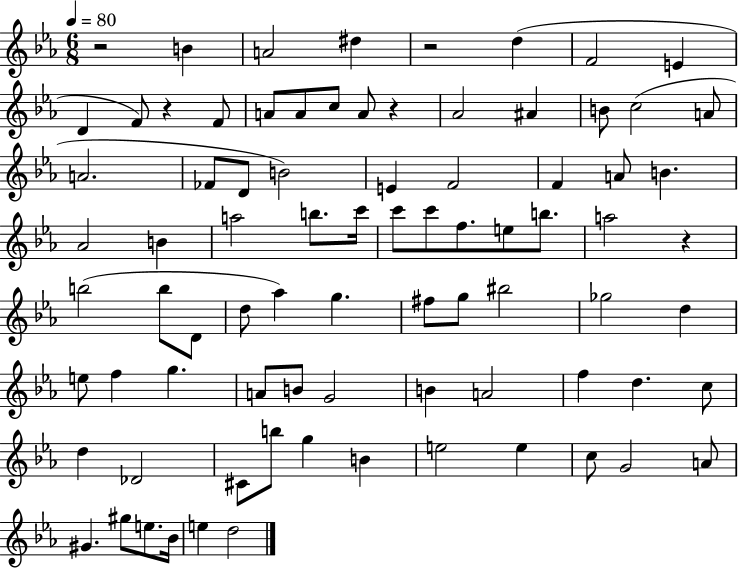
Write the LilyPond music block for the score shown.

{
  \clef treble
  \numericTimeSignature
  \time 6/8
  \key ees \major
  \tempo 4 = 80
  r2 b'4 | a'2 dis''4 | r2 d''4( | f'2 e'4 | \break d'4 f'8) r4 f'8 | a'8 a'8 c''8 a'8 r4 | aes'2 ais'4 | b'8 c''2( a'8 | \break a'2. | fes'8 d'8 b'2) | e'4 f'2 | f'4 a'8 b'4. | \break aes'2 b'4 | a''2 b''8. c'''16 | c'''8 c'''8 f''8. e''8 b''8. | a''2 r4 | \break b''2( b''8 d'8 | d''8 aes''4) g''4. | fis''8 g''8 bis''2 | ges''2 d''4 | \break e''8 f''4 g''4. | a'8 b'8 g'2 | b'4 a'2 | f''4 d''4. c''8 | \break d''4 des'2 | cis'8 b''8 g''4 b'4 | e''2 e''4 | c''8 g'2 a'8 | \break gis'4. gis''8 e''8. bes'16 | e''4 d''2 | \bar "|."
}